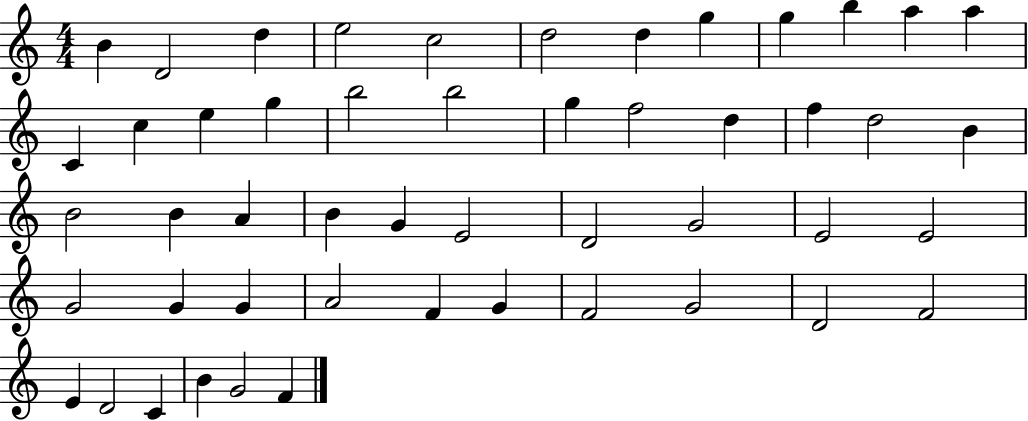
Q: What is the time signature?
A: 4/4